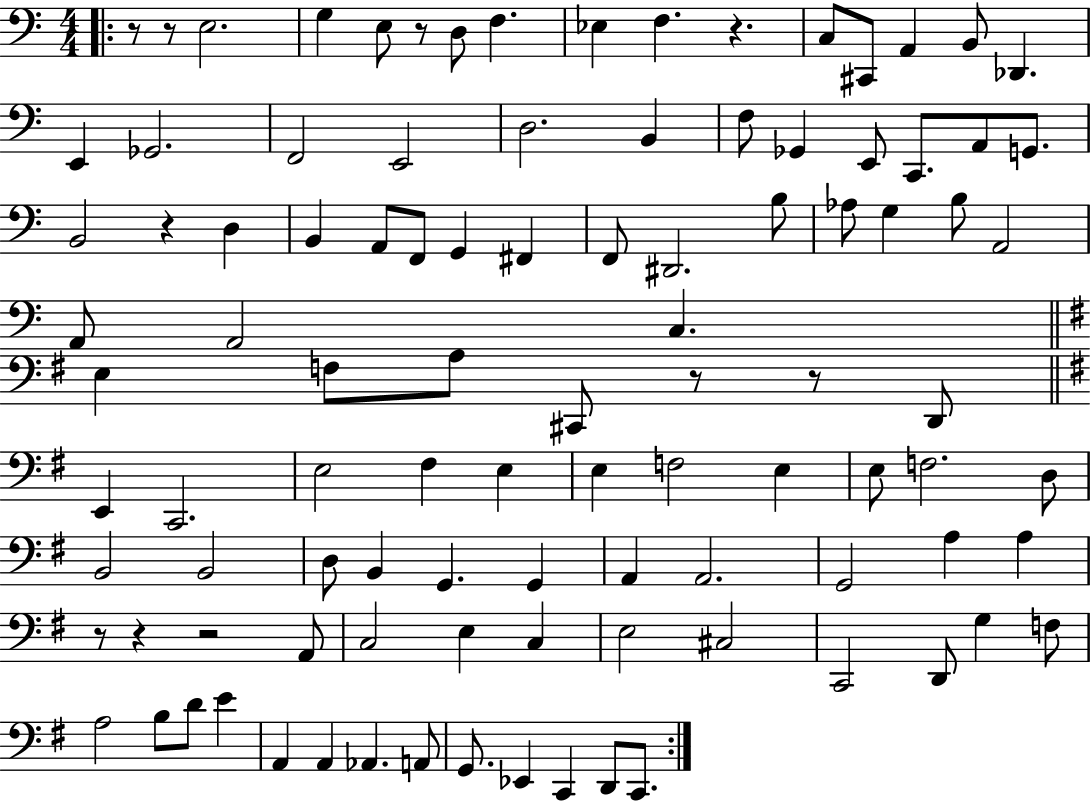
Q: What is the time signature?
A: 4/4